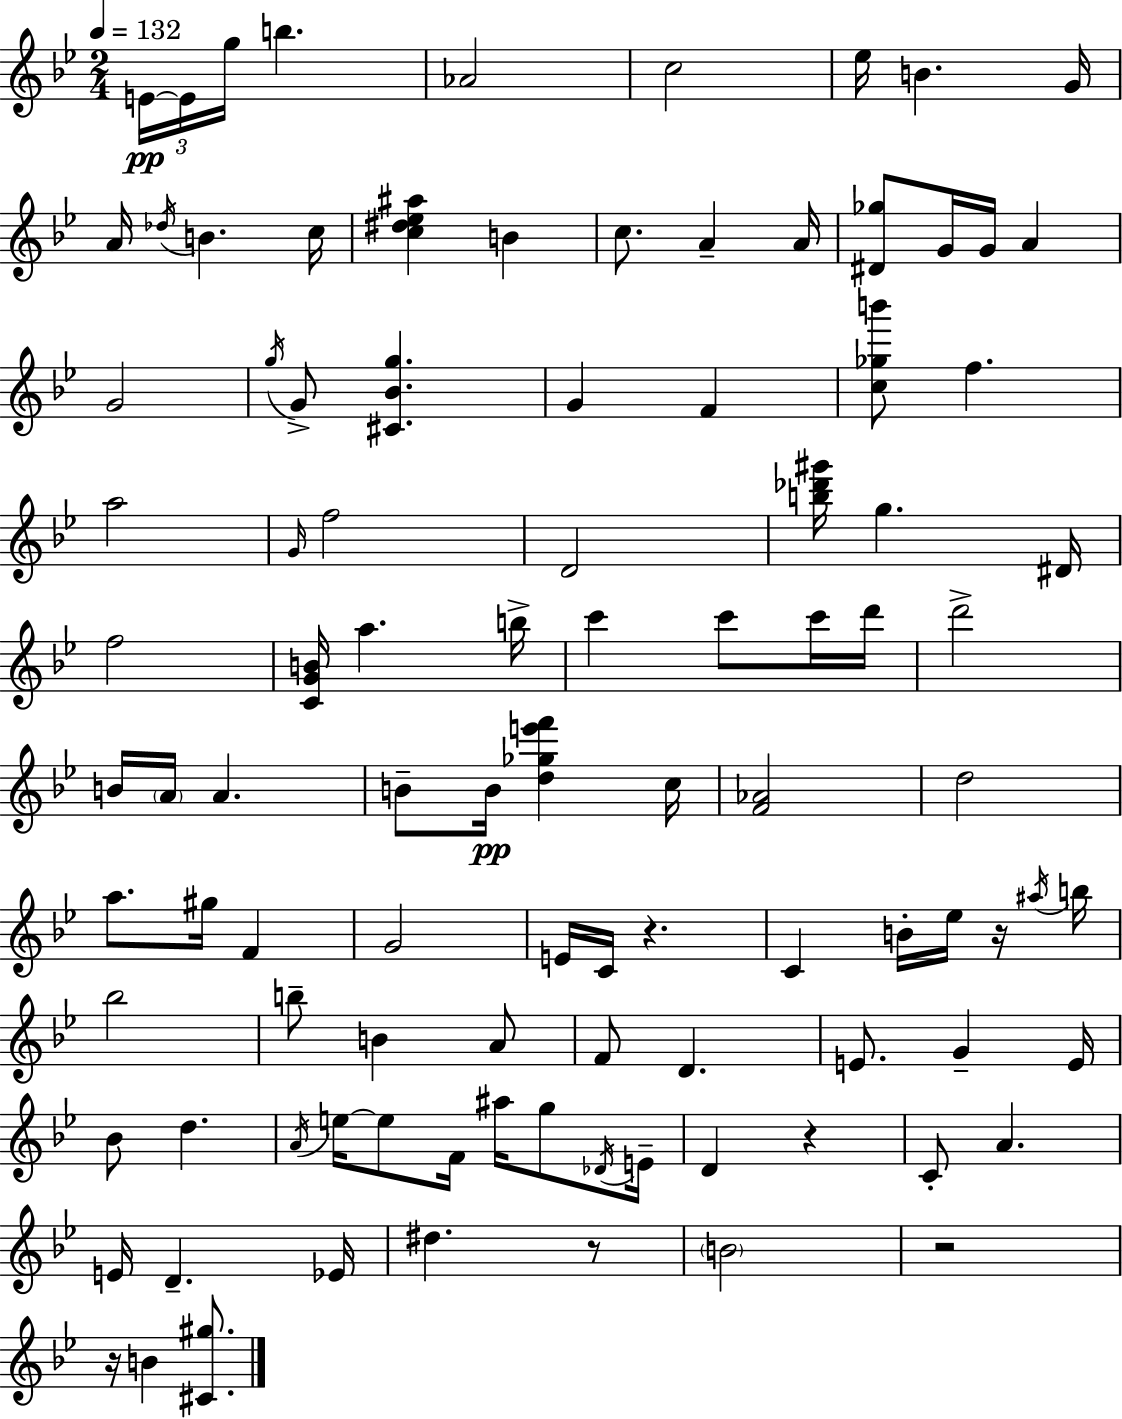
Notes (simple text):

3(E4/s E4/s G5/s) B5/q. Ab4/h C5/h Eb5/s B4/q. G4/s A4/s {Db5/s} B4/q. C5/s [C5,D#5,Eb5,A#5]/q B4/q C5/e. A4/q A4/s [D#4,Gb5]/e G4/s G4/s A4/q G4/h {G5/s} G4/e [C#4,Bb4,G5]/q. G4/q F4/q [C5,Gb5,B6]/e F5/q. A5/h {G4/s} F5/h D4/h [B5,Db6,G#6]/s G5/q. D#4/s F5/h [C4,G4,B4]/s A5/q. B5/s C6/q C6/e C6/s D6/s D6/h B4/s A4/s A4/q. B4/e B4/s [D5,Gb5,E6,F6]/q C5/s [F4,Ab4]/h D5/h A5/e. G#5/s F4/q G4/h E4/s C4/s R/q. C4/q B4/s Eb5/s R/s {A#5/s} B5/s Bb5/h B5/e B4/q A4/e F4/e D4/q. E4/e. G4/q E4/s Bb4/e D5/q. {A4/s} E5/s E5/e F4/s A#5/s G5/e {Db4/s} E4/s D4/q R/q C4/e A4/q. E4/s D4/q. Eb4/s D#5/q. R/e B4/h R/h R/s B4/q [C#4,G#5]/e.